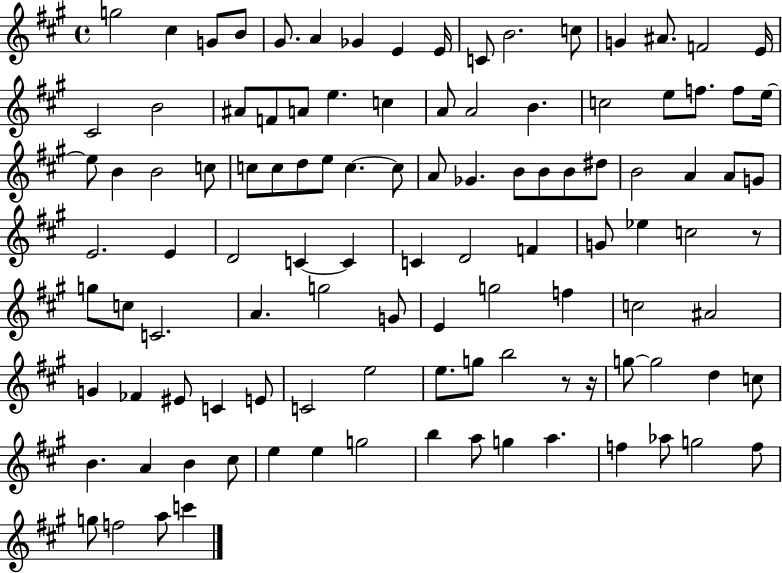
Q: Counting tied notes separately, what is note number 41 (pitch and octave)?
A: C5